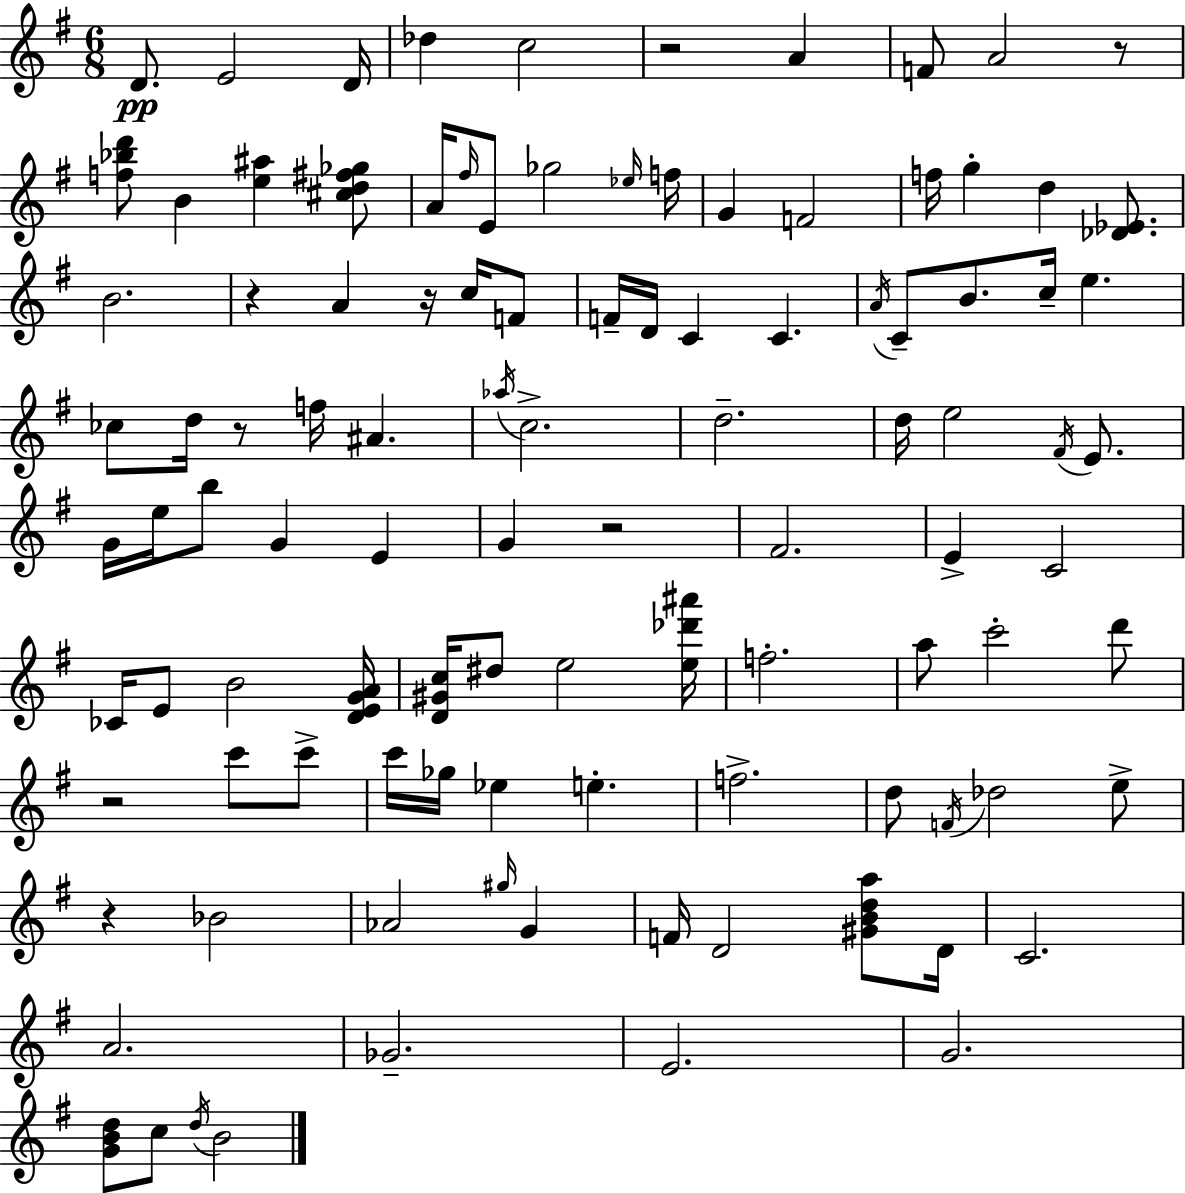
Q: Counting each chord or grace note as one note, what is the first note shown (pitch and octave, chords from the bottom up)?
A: D4